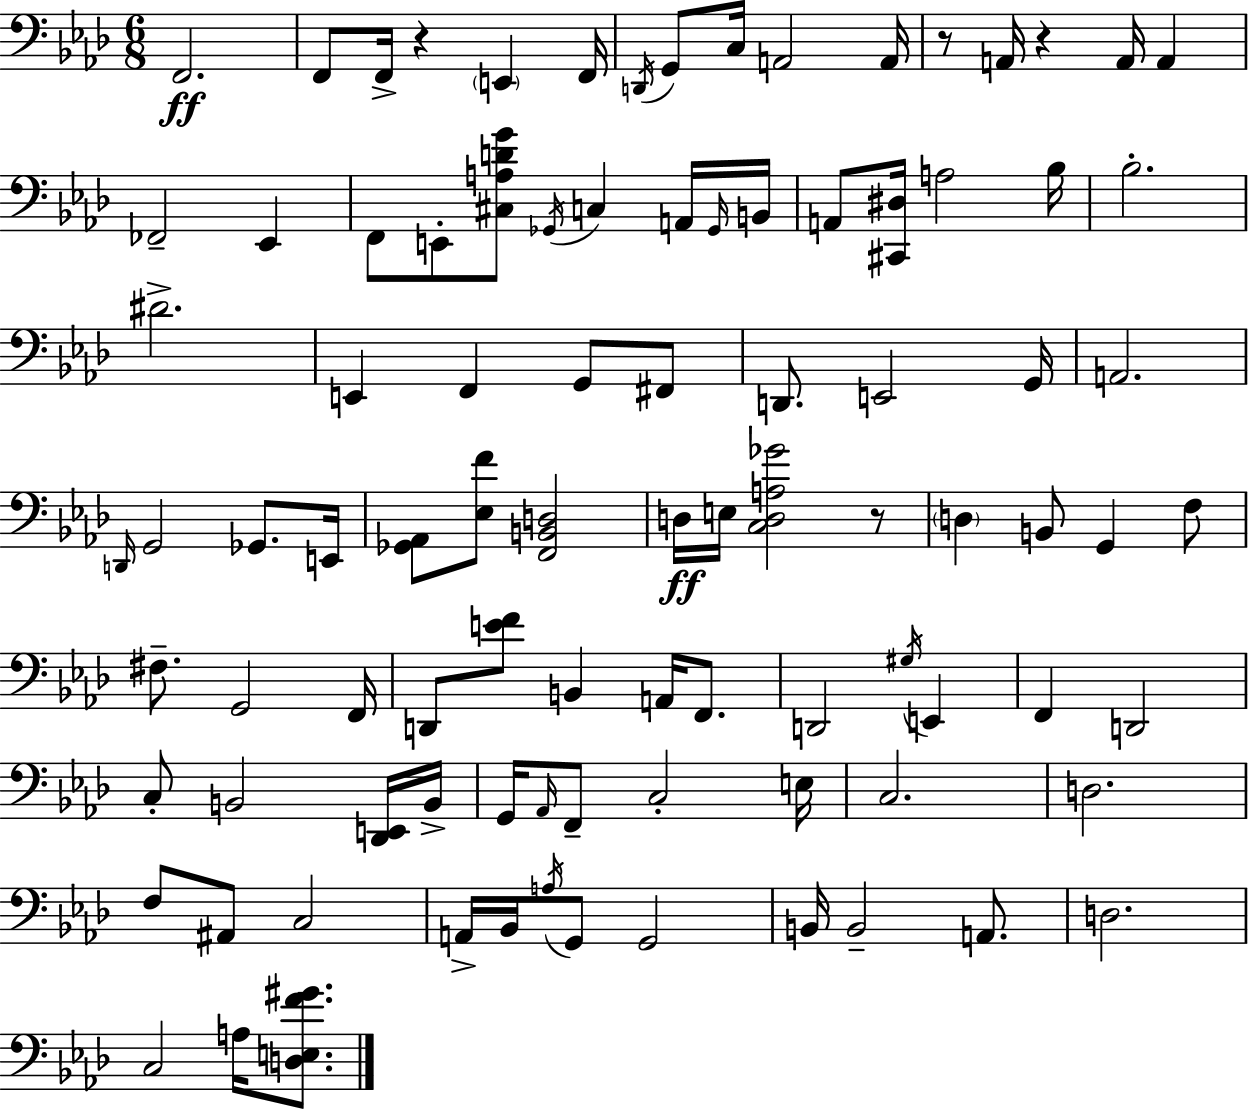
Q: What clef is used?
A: bass